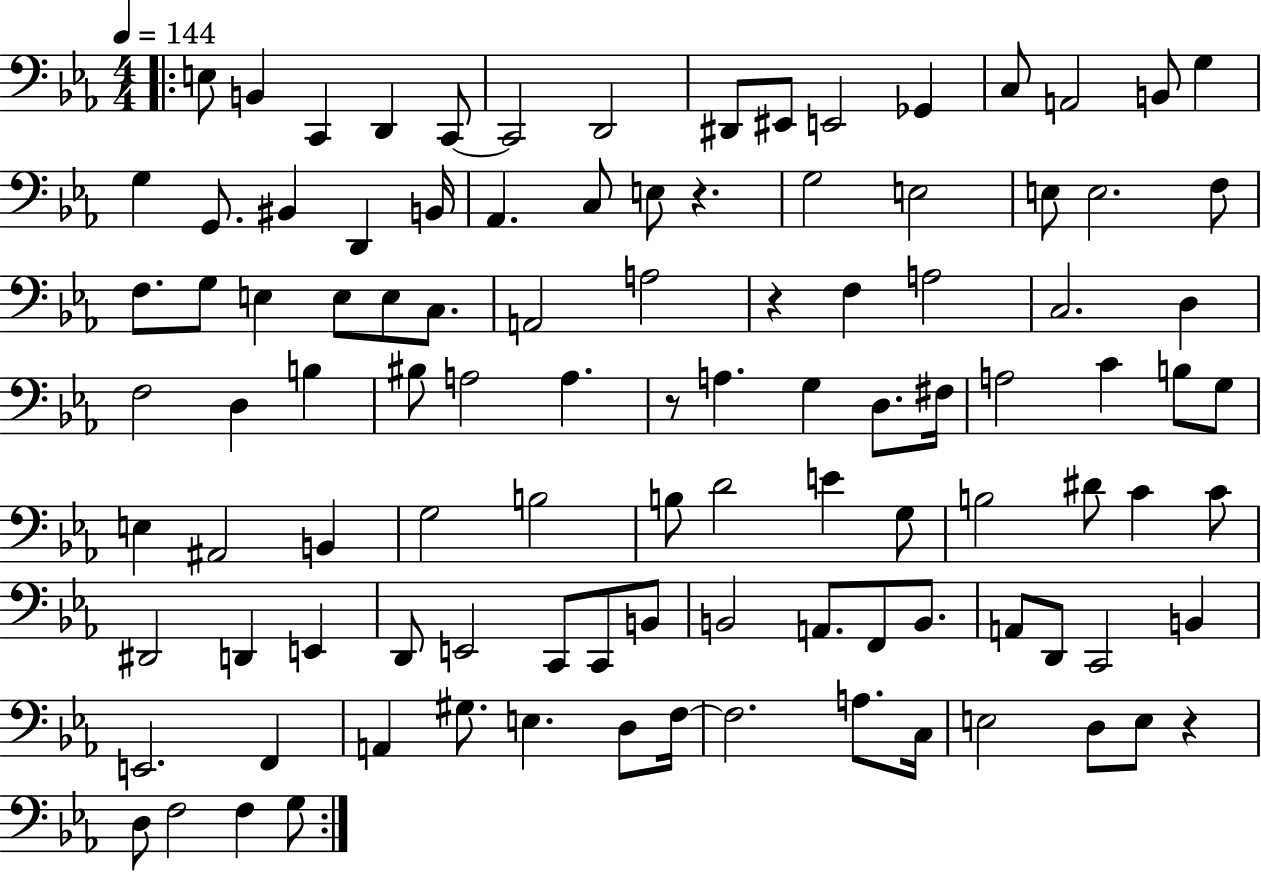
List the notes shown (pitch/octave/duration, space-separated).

E3/e B2/q C2/q D2/q C2/e C2/h D2/h D#2/e E#2/e E2/h Gb2/q C3/e A2/h B2/e G3/q G3/q G2/e. B#2/q D2/q B2/s Ab2/q. C3/e E3/e R/q. G3/h E3/h E3/e E3/h. F3/e F3/e. G3/e E3/q E3/e E3/e C3/e. A2/h A3/h R/q F3/q A3/h C3/h. D3/q F3/h D3/q B3/q B#3/e A3/h A3/q. R/e A3/q. G3/q D3/e. F#3/s A3/h C4/q B3/e G3/e E3/q A#2/h B2/q G3/h B3/h B3/e D4/h E4/q G3/e B3/h D#4/e C4/q C4/e D#2/h D2/q E2/q D2/e E2/h C2/e C2/e B2/e B2/h A2/e. F2/e B2/e. A2/e D2/e C2/h B2/q E2/h. F2/q A2/q G#3/e. E3/q. D3/e F3/s F3/h. A3/e. C3/s E3/h D3/e E3/e R/q D3/e F3/h F3/q G3/e